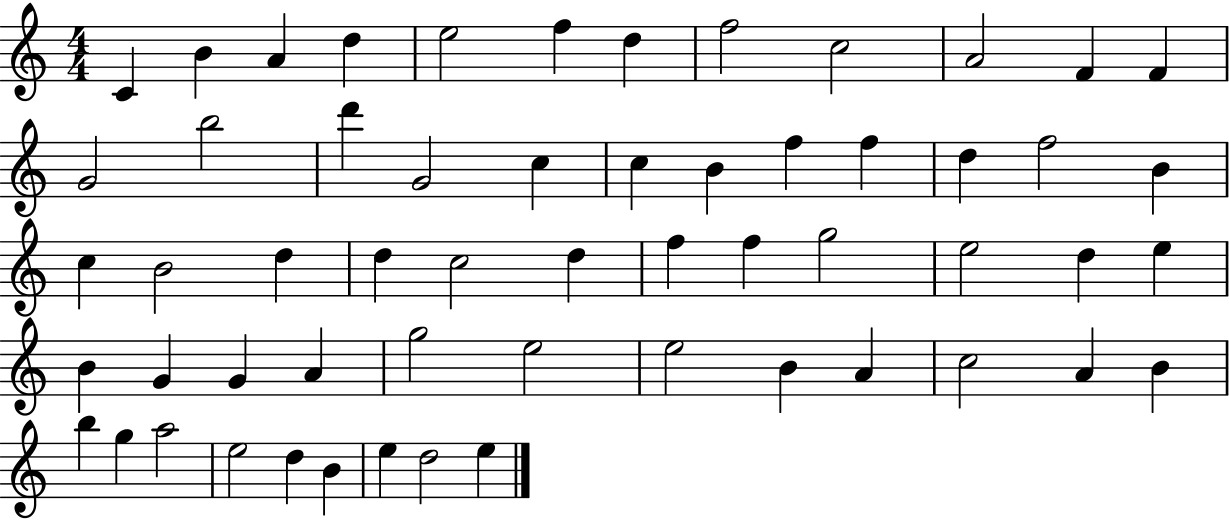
C4/q B4/q A4/q D5/q E5/h F5/q D5/q F5/h C5/h A4/h F4/q F4/q G4/h B5/h D6/q G4/h C5/q C5/q B4/q F5/q F5/q D5/q F5/h B4/q C5/q B4/h D5/q D5/q C5/h D5/q F5/q F5/q G5/h E5/h D5/q E5/q B4/q G4/q G4/q A4/q G5/h E5/h E5/h B4/q A4/q C5/h A4/q B4/q B5/q G5/q A5/h E5/h D5/q B4/q E5/q D5/h E5/q